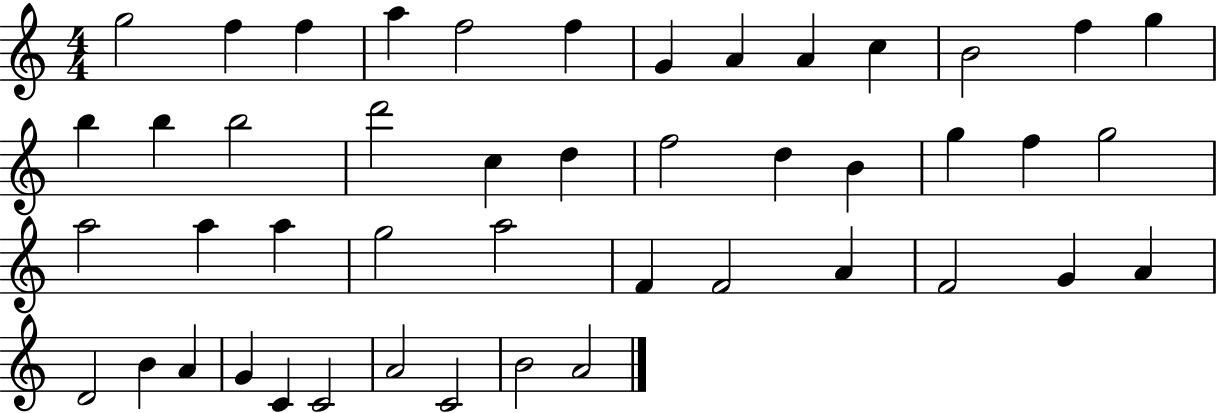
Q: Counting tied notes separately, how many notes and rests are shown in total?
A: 46